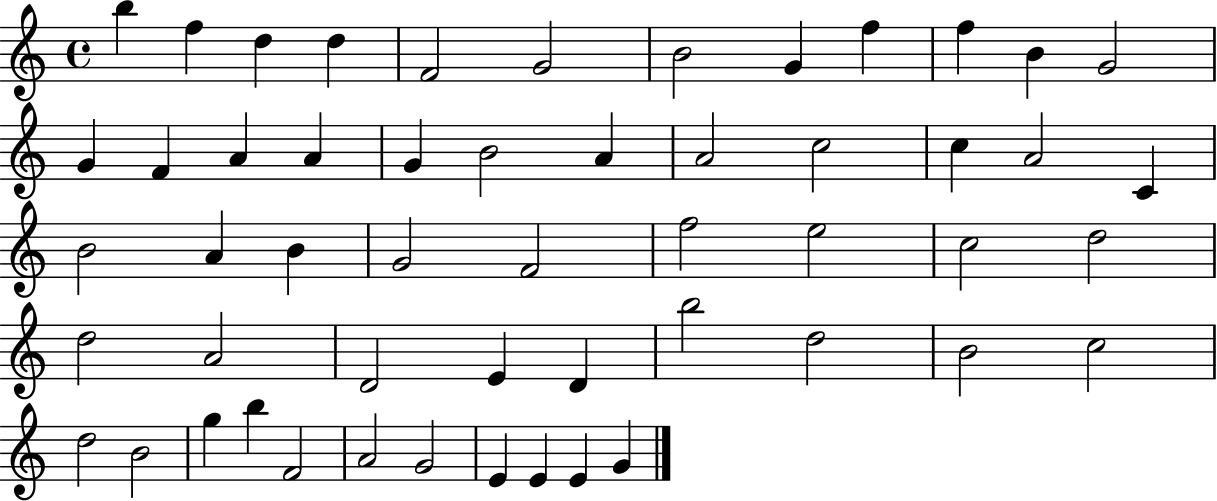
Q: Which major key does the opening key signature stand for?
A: C major